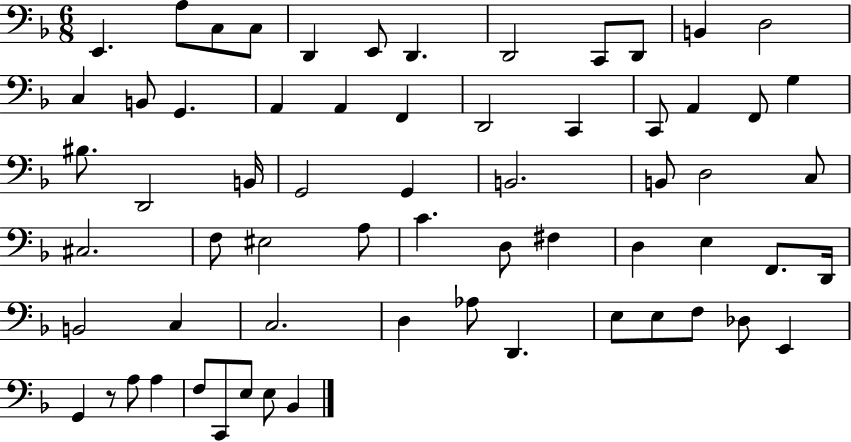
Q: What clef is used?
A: bass